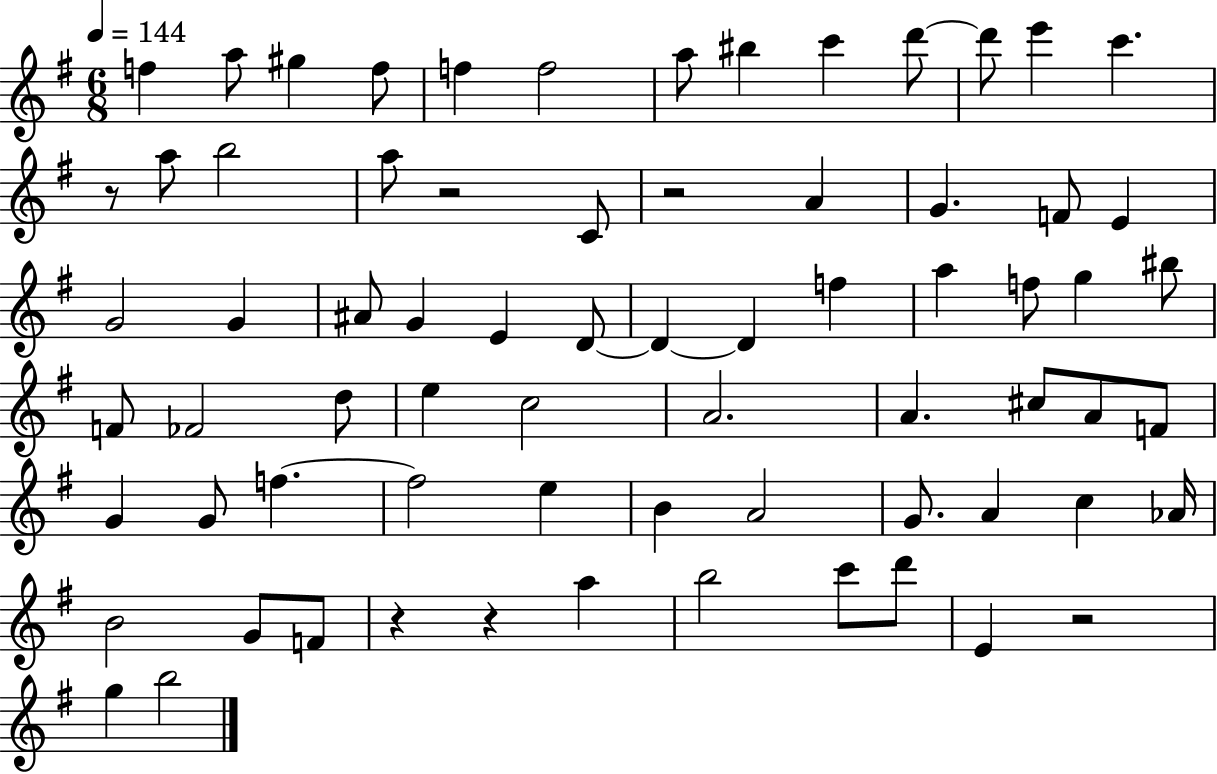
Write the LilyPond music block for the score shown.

{
  \clef treble
  \numericTimeSignature
  \time 6/8
  \key g \major
  \tempo 4 = 144
  f''4 a''8 gis''4 f''8 | f''4 f''2 | a''8 bis''4 c'''4 d'''8~ | d'''8 e'''4 c'''4. | \break r8 a''8 b''2 | a''8 r2 c'8 | r2 a'4 | g'4. f'8 e'4 | \break g'2 g'4 | ais'8 g'4 e'4 d'8~ | d'4~ d'4 f''4 | a''4 f''8 g''4 bis''8 | \break f'8 fes'2 d''8 | e''4 c''2 | a'2. | a'4. cis''8 a'8 f'8 | \break g'4 g'8 f''4.~ | f''2 e''4 | b'4 a'2 | g'8. a'4 c''4 aes'16 | \break b'2 g'8 f'8 | r4 r4 a''4 | b''2 c'''8 d'''8 | e'4 r2 | \break g''4 b''2 | \bar "|."
}